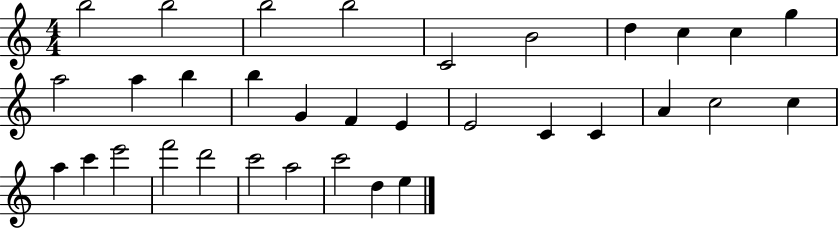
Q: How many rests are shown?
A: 0